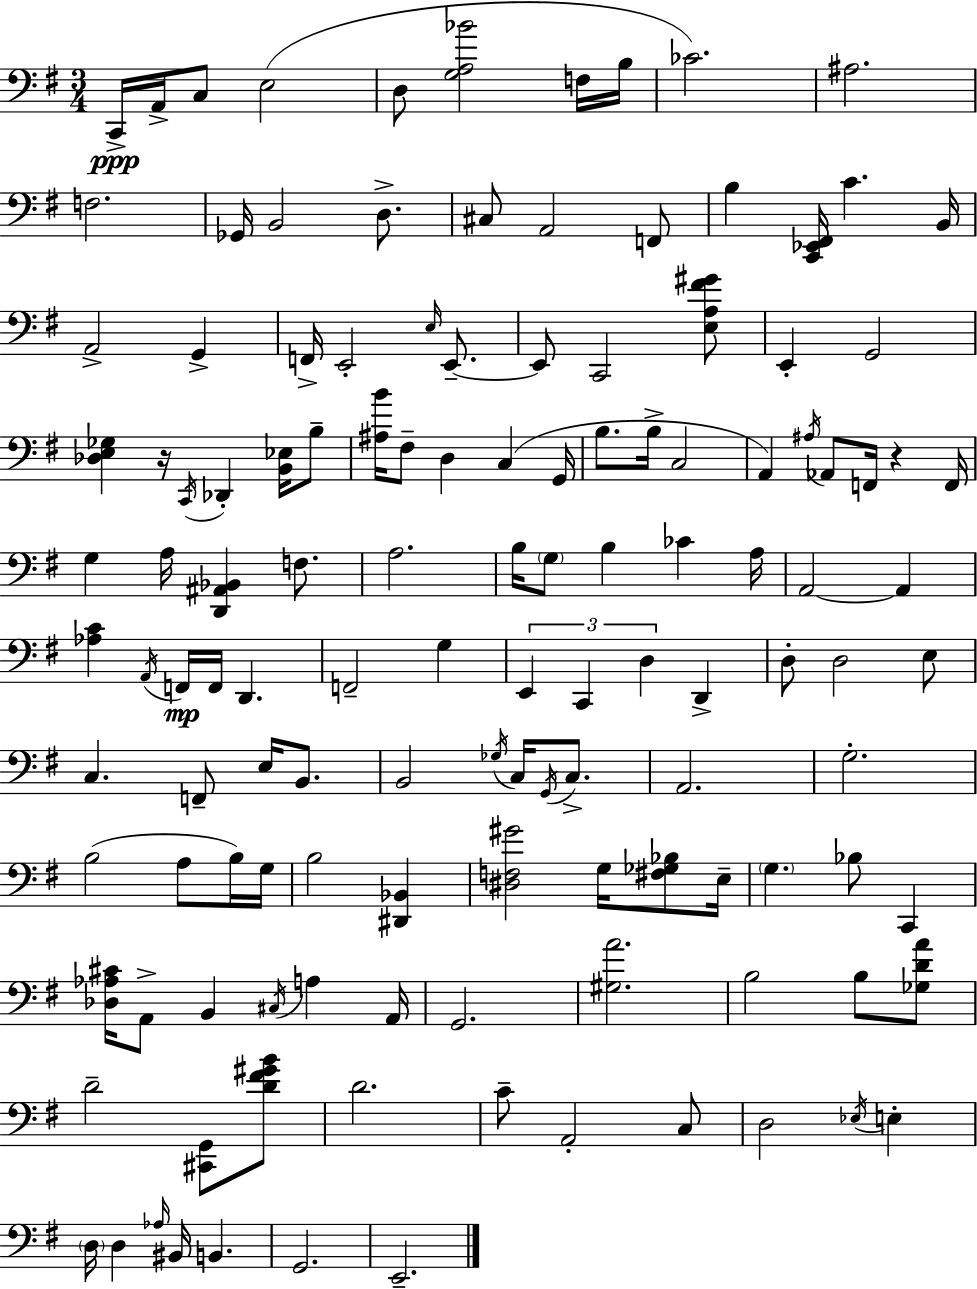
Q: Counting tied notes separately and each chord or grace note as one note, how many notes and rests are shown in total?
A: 130